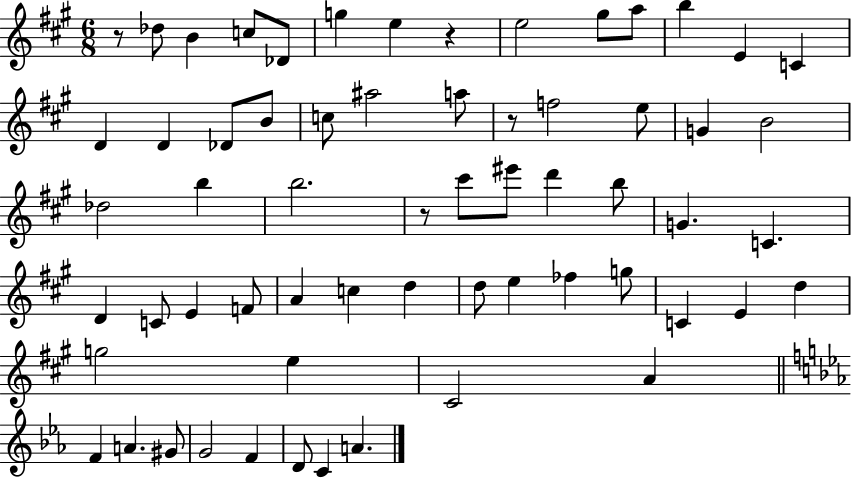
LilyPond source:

{
  \clef treble
  \numericTimeSignature
  \time 6/8
  \key a \major
  r8 des''8 b'4 c''8 des'8 | g''4 e''4 r4 | e''2 gis''8 a''8 | b''4 e'4 c'4 | \break d'4 d'4 des'8 b'8 | c''8 ais''2 a''8 | r8 f''2 e''8 | g'4 b'2 | \break des''2 b''4 | b''2. | r8 cis'''8 eis'''8 d'''4 b''8 | g'4. c'4. | \break d'4 c'8 e'4 f'8 | a'4 c''4 d''4 | d''8 e''4 fes''4 g''8 | c'4 e'4 d''4 | \break g''2 e''4 | cis'2 a'4 | \bar "||" \break \key ees \major f'4 a'4. gis'8 | g'2 f'4 | d'8 c'4 a'4. | \bar "|."
}